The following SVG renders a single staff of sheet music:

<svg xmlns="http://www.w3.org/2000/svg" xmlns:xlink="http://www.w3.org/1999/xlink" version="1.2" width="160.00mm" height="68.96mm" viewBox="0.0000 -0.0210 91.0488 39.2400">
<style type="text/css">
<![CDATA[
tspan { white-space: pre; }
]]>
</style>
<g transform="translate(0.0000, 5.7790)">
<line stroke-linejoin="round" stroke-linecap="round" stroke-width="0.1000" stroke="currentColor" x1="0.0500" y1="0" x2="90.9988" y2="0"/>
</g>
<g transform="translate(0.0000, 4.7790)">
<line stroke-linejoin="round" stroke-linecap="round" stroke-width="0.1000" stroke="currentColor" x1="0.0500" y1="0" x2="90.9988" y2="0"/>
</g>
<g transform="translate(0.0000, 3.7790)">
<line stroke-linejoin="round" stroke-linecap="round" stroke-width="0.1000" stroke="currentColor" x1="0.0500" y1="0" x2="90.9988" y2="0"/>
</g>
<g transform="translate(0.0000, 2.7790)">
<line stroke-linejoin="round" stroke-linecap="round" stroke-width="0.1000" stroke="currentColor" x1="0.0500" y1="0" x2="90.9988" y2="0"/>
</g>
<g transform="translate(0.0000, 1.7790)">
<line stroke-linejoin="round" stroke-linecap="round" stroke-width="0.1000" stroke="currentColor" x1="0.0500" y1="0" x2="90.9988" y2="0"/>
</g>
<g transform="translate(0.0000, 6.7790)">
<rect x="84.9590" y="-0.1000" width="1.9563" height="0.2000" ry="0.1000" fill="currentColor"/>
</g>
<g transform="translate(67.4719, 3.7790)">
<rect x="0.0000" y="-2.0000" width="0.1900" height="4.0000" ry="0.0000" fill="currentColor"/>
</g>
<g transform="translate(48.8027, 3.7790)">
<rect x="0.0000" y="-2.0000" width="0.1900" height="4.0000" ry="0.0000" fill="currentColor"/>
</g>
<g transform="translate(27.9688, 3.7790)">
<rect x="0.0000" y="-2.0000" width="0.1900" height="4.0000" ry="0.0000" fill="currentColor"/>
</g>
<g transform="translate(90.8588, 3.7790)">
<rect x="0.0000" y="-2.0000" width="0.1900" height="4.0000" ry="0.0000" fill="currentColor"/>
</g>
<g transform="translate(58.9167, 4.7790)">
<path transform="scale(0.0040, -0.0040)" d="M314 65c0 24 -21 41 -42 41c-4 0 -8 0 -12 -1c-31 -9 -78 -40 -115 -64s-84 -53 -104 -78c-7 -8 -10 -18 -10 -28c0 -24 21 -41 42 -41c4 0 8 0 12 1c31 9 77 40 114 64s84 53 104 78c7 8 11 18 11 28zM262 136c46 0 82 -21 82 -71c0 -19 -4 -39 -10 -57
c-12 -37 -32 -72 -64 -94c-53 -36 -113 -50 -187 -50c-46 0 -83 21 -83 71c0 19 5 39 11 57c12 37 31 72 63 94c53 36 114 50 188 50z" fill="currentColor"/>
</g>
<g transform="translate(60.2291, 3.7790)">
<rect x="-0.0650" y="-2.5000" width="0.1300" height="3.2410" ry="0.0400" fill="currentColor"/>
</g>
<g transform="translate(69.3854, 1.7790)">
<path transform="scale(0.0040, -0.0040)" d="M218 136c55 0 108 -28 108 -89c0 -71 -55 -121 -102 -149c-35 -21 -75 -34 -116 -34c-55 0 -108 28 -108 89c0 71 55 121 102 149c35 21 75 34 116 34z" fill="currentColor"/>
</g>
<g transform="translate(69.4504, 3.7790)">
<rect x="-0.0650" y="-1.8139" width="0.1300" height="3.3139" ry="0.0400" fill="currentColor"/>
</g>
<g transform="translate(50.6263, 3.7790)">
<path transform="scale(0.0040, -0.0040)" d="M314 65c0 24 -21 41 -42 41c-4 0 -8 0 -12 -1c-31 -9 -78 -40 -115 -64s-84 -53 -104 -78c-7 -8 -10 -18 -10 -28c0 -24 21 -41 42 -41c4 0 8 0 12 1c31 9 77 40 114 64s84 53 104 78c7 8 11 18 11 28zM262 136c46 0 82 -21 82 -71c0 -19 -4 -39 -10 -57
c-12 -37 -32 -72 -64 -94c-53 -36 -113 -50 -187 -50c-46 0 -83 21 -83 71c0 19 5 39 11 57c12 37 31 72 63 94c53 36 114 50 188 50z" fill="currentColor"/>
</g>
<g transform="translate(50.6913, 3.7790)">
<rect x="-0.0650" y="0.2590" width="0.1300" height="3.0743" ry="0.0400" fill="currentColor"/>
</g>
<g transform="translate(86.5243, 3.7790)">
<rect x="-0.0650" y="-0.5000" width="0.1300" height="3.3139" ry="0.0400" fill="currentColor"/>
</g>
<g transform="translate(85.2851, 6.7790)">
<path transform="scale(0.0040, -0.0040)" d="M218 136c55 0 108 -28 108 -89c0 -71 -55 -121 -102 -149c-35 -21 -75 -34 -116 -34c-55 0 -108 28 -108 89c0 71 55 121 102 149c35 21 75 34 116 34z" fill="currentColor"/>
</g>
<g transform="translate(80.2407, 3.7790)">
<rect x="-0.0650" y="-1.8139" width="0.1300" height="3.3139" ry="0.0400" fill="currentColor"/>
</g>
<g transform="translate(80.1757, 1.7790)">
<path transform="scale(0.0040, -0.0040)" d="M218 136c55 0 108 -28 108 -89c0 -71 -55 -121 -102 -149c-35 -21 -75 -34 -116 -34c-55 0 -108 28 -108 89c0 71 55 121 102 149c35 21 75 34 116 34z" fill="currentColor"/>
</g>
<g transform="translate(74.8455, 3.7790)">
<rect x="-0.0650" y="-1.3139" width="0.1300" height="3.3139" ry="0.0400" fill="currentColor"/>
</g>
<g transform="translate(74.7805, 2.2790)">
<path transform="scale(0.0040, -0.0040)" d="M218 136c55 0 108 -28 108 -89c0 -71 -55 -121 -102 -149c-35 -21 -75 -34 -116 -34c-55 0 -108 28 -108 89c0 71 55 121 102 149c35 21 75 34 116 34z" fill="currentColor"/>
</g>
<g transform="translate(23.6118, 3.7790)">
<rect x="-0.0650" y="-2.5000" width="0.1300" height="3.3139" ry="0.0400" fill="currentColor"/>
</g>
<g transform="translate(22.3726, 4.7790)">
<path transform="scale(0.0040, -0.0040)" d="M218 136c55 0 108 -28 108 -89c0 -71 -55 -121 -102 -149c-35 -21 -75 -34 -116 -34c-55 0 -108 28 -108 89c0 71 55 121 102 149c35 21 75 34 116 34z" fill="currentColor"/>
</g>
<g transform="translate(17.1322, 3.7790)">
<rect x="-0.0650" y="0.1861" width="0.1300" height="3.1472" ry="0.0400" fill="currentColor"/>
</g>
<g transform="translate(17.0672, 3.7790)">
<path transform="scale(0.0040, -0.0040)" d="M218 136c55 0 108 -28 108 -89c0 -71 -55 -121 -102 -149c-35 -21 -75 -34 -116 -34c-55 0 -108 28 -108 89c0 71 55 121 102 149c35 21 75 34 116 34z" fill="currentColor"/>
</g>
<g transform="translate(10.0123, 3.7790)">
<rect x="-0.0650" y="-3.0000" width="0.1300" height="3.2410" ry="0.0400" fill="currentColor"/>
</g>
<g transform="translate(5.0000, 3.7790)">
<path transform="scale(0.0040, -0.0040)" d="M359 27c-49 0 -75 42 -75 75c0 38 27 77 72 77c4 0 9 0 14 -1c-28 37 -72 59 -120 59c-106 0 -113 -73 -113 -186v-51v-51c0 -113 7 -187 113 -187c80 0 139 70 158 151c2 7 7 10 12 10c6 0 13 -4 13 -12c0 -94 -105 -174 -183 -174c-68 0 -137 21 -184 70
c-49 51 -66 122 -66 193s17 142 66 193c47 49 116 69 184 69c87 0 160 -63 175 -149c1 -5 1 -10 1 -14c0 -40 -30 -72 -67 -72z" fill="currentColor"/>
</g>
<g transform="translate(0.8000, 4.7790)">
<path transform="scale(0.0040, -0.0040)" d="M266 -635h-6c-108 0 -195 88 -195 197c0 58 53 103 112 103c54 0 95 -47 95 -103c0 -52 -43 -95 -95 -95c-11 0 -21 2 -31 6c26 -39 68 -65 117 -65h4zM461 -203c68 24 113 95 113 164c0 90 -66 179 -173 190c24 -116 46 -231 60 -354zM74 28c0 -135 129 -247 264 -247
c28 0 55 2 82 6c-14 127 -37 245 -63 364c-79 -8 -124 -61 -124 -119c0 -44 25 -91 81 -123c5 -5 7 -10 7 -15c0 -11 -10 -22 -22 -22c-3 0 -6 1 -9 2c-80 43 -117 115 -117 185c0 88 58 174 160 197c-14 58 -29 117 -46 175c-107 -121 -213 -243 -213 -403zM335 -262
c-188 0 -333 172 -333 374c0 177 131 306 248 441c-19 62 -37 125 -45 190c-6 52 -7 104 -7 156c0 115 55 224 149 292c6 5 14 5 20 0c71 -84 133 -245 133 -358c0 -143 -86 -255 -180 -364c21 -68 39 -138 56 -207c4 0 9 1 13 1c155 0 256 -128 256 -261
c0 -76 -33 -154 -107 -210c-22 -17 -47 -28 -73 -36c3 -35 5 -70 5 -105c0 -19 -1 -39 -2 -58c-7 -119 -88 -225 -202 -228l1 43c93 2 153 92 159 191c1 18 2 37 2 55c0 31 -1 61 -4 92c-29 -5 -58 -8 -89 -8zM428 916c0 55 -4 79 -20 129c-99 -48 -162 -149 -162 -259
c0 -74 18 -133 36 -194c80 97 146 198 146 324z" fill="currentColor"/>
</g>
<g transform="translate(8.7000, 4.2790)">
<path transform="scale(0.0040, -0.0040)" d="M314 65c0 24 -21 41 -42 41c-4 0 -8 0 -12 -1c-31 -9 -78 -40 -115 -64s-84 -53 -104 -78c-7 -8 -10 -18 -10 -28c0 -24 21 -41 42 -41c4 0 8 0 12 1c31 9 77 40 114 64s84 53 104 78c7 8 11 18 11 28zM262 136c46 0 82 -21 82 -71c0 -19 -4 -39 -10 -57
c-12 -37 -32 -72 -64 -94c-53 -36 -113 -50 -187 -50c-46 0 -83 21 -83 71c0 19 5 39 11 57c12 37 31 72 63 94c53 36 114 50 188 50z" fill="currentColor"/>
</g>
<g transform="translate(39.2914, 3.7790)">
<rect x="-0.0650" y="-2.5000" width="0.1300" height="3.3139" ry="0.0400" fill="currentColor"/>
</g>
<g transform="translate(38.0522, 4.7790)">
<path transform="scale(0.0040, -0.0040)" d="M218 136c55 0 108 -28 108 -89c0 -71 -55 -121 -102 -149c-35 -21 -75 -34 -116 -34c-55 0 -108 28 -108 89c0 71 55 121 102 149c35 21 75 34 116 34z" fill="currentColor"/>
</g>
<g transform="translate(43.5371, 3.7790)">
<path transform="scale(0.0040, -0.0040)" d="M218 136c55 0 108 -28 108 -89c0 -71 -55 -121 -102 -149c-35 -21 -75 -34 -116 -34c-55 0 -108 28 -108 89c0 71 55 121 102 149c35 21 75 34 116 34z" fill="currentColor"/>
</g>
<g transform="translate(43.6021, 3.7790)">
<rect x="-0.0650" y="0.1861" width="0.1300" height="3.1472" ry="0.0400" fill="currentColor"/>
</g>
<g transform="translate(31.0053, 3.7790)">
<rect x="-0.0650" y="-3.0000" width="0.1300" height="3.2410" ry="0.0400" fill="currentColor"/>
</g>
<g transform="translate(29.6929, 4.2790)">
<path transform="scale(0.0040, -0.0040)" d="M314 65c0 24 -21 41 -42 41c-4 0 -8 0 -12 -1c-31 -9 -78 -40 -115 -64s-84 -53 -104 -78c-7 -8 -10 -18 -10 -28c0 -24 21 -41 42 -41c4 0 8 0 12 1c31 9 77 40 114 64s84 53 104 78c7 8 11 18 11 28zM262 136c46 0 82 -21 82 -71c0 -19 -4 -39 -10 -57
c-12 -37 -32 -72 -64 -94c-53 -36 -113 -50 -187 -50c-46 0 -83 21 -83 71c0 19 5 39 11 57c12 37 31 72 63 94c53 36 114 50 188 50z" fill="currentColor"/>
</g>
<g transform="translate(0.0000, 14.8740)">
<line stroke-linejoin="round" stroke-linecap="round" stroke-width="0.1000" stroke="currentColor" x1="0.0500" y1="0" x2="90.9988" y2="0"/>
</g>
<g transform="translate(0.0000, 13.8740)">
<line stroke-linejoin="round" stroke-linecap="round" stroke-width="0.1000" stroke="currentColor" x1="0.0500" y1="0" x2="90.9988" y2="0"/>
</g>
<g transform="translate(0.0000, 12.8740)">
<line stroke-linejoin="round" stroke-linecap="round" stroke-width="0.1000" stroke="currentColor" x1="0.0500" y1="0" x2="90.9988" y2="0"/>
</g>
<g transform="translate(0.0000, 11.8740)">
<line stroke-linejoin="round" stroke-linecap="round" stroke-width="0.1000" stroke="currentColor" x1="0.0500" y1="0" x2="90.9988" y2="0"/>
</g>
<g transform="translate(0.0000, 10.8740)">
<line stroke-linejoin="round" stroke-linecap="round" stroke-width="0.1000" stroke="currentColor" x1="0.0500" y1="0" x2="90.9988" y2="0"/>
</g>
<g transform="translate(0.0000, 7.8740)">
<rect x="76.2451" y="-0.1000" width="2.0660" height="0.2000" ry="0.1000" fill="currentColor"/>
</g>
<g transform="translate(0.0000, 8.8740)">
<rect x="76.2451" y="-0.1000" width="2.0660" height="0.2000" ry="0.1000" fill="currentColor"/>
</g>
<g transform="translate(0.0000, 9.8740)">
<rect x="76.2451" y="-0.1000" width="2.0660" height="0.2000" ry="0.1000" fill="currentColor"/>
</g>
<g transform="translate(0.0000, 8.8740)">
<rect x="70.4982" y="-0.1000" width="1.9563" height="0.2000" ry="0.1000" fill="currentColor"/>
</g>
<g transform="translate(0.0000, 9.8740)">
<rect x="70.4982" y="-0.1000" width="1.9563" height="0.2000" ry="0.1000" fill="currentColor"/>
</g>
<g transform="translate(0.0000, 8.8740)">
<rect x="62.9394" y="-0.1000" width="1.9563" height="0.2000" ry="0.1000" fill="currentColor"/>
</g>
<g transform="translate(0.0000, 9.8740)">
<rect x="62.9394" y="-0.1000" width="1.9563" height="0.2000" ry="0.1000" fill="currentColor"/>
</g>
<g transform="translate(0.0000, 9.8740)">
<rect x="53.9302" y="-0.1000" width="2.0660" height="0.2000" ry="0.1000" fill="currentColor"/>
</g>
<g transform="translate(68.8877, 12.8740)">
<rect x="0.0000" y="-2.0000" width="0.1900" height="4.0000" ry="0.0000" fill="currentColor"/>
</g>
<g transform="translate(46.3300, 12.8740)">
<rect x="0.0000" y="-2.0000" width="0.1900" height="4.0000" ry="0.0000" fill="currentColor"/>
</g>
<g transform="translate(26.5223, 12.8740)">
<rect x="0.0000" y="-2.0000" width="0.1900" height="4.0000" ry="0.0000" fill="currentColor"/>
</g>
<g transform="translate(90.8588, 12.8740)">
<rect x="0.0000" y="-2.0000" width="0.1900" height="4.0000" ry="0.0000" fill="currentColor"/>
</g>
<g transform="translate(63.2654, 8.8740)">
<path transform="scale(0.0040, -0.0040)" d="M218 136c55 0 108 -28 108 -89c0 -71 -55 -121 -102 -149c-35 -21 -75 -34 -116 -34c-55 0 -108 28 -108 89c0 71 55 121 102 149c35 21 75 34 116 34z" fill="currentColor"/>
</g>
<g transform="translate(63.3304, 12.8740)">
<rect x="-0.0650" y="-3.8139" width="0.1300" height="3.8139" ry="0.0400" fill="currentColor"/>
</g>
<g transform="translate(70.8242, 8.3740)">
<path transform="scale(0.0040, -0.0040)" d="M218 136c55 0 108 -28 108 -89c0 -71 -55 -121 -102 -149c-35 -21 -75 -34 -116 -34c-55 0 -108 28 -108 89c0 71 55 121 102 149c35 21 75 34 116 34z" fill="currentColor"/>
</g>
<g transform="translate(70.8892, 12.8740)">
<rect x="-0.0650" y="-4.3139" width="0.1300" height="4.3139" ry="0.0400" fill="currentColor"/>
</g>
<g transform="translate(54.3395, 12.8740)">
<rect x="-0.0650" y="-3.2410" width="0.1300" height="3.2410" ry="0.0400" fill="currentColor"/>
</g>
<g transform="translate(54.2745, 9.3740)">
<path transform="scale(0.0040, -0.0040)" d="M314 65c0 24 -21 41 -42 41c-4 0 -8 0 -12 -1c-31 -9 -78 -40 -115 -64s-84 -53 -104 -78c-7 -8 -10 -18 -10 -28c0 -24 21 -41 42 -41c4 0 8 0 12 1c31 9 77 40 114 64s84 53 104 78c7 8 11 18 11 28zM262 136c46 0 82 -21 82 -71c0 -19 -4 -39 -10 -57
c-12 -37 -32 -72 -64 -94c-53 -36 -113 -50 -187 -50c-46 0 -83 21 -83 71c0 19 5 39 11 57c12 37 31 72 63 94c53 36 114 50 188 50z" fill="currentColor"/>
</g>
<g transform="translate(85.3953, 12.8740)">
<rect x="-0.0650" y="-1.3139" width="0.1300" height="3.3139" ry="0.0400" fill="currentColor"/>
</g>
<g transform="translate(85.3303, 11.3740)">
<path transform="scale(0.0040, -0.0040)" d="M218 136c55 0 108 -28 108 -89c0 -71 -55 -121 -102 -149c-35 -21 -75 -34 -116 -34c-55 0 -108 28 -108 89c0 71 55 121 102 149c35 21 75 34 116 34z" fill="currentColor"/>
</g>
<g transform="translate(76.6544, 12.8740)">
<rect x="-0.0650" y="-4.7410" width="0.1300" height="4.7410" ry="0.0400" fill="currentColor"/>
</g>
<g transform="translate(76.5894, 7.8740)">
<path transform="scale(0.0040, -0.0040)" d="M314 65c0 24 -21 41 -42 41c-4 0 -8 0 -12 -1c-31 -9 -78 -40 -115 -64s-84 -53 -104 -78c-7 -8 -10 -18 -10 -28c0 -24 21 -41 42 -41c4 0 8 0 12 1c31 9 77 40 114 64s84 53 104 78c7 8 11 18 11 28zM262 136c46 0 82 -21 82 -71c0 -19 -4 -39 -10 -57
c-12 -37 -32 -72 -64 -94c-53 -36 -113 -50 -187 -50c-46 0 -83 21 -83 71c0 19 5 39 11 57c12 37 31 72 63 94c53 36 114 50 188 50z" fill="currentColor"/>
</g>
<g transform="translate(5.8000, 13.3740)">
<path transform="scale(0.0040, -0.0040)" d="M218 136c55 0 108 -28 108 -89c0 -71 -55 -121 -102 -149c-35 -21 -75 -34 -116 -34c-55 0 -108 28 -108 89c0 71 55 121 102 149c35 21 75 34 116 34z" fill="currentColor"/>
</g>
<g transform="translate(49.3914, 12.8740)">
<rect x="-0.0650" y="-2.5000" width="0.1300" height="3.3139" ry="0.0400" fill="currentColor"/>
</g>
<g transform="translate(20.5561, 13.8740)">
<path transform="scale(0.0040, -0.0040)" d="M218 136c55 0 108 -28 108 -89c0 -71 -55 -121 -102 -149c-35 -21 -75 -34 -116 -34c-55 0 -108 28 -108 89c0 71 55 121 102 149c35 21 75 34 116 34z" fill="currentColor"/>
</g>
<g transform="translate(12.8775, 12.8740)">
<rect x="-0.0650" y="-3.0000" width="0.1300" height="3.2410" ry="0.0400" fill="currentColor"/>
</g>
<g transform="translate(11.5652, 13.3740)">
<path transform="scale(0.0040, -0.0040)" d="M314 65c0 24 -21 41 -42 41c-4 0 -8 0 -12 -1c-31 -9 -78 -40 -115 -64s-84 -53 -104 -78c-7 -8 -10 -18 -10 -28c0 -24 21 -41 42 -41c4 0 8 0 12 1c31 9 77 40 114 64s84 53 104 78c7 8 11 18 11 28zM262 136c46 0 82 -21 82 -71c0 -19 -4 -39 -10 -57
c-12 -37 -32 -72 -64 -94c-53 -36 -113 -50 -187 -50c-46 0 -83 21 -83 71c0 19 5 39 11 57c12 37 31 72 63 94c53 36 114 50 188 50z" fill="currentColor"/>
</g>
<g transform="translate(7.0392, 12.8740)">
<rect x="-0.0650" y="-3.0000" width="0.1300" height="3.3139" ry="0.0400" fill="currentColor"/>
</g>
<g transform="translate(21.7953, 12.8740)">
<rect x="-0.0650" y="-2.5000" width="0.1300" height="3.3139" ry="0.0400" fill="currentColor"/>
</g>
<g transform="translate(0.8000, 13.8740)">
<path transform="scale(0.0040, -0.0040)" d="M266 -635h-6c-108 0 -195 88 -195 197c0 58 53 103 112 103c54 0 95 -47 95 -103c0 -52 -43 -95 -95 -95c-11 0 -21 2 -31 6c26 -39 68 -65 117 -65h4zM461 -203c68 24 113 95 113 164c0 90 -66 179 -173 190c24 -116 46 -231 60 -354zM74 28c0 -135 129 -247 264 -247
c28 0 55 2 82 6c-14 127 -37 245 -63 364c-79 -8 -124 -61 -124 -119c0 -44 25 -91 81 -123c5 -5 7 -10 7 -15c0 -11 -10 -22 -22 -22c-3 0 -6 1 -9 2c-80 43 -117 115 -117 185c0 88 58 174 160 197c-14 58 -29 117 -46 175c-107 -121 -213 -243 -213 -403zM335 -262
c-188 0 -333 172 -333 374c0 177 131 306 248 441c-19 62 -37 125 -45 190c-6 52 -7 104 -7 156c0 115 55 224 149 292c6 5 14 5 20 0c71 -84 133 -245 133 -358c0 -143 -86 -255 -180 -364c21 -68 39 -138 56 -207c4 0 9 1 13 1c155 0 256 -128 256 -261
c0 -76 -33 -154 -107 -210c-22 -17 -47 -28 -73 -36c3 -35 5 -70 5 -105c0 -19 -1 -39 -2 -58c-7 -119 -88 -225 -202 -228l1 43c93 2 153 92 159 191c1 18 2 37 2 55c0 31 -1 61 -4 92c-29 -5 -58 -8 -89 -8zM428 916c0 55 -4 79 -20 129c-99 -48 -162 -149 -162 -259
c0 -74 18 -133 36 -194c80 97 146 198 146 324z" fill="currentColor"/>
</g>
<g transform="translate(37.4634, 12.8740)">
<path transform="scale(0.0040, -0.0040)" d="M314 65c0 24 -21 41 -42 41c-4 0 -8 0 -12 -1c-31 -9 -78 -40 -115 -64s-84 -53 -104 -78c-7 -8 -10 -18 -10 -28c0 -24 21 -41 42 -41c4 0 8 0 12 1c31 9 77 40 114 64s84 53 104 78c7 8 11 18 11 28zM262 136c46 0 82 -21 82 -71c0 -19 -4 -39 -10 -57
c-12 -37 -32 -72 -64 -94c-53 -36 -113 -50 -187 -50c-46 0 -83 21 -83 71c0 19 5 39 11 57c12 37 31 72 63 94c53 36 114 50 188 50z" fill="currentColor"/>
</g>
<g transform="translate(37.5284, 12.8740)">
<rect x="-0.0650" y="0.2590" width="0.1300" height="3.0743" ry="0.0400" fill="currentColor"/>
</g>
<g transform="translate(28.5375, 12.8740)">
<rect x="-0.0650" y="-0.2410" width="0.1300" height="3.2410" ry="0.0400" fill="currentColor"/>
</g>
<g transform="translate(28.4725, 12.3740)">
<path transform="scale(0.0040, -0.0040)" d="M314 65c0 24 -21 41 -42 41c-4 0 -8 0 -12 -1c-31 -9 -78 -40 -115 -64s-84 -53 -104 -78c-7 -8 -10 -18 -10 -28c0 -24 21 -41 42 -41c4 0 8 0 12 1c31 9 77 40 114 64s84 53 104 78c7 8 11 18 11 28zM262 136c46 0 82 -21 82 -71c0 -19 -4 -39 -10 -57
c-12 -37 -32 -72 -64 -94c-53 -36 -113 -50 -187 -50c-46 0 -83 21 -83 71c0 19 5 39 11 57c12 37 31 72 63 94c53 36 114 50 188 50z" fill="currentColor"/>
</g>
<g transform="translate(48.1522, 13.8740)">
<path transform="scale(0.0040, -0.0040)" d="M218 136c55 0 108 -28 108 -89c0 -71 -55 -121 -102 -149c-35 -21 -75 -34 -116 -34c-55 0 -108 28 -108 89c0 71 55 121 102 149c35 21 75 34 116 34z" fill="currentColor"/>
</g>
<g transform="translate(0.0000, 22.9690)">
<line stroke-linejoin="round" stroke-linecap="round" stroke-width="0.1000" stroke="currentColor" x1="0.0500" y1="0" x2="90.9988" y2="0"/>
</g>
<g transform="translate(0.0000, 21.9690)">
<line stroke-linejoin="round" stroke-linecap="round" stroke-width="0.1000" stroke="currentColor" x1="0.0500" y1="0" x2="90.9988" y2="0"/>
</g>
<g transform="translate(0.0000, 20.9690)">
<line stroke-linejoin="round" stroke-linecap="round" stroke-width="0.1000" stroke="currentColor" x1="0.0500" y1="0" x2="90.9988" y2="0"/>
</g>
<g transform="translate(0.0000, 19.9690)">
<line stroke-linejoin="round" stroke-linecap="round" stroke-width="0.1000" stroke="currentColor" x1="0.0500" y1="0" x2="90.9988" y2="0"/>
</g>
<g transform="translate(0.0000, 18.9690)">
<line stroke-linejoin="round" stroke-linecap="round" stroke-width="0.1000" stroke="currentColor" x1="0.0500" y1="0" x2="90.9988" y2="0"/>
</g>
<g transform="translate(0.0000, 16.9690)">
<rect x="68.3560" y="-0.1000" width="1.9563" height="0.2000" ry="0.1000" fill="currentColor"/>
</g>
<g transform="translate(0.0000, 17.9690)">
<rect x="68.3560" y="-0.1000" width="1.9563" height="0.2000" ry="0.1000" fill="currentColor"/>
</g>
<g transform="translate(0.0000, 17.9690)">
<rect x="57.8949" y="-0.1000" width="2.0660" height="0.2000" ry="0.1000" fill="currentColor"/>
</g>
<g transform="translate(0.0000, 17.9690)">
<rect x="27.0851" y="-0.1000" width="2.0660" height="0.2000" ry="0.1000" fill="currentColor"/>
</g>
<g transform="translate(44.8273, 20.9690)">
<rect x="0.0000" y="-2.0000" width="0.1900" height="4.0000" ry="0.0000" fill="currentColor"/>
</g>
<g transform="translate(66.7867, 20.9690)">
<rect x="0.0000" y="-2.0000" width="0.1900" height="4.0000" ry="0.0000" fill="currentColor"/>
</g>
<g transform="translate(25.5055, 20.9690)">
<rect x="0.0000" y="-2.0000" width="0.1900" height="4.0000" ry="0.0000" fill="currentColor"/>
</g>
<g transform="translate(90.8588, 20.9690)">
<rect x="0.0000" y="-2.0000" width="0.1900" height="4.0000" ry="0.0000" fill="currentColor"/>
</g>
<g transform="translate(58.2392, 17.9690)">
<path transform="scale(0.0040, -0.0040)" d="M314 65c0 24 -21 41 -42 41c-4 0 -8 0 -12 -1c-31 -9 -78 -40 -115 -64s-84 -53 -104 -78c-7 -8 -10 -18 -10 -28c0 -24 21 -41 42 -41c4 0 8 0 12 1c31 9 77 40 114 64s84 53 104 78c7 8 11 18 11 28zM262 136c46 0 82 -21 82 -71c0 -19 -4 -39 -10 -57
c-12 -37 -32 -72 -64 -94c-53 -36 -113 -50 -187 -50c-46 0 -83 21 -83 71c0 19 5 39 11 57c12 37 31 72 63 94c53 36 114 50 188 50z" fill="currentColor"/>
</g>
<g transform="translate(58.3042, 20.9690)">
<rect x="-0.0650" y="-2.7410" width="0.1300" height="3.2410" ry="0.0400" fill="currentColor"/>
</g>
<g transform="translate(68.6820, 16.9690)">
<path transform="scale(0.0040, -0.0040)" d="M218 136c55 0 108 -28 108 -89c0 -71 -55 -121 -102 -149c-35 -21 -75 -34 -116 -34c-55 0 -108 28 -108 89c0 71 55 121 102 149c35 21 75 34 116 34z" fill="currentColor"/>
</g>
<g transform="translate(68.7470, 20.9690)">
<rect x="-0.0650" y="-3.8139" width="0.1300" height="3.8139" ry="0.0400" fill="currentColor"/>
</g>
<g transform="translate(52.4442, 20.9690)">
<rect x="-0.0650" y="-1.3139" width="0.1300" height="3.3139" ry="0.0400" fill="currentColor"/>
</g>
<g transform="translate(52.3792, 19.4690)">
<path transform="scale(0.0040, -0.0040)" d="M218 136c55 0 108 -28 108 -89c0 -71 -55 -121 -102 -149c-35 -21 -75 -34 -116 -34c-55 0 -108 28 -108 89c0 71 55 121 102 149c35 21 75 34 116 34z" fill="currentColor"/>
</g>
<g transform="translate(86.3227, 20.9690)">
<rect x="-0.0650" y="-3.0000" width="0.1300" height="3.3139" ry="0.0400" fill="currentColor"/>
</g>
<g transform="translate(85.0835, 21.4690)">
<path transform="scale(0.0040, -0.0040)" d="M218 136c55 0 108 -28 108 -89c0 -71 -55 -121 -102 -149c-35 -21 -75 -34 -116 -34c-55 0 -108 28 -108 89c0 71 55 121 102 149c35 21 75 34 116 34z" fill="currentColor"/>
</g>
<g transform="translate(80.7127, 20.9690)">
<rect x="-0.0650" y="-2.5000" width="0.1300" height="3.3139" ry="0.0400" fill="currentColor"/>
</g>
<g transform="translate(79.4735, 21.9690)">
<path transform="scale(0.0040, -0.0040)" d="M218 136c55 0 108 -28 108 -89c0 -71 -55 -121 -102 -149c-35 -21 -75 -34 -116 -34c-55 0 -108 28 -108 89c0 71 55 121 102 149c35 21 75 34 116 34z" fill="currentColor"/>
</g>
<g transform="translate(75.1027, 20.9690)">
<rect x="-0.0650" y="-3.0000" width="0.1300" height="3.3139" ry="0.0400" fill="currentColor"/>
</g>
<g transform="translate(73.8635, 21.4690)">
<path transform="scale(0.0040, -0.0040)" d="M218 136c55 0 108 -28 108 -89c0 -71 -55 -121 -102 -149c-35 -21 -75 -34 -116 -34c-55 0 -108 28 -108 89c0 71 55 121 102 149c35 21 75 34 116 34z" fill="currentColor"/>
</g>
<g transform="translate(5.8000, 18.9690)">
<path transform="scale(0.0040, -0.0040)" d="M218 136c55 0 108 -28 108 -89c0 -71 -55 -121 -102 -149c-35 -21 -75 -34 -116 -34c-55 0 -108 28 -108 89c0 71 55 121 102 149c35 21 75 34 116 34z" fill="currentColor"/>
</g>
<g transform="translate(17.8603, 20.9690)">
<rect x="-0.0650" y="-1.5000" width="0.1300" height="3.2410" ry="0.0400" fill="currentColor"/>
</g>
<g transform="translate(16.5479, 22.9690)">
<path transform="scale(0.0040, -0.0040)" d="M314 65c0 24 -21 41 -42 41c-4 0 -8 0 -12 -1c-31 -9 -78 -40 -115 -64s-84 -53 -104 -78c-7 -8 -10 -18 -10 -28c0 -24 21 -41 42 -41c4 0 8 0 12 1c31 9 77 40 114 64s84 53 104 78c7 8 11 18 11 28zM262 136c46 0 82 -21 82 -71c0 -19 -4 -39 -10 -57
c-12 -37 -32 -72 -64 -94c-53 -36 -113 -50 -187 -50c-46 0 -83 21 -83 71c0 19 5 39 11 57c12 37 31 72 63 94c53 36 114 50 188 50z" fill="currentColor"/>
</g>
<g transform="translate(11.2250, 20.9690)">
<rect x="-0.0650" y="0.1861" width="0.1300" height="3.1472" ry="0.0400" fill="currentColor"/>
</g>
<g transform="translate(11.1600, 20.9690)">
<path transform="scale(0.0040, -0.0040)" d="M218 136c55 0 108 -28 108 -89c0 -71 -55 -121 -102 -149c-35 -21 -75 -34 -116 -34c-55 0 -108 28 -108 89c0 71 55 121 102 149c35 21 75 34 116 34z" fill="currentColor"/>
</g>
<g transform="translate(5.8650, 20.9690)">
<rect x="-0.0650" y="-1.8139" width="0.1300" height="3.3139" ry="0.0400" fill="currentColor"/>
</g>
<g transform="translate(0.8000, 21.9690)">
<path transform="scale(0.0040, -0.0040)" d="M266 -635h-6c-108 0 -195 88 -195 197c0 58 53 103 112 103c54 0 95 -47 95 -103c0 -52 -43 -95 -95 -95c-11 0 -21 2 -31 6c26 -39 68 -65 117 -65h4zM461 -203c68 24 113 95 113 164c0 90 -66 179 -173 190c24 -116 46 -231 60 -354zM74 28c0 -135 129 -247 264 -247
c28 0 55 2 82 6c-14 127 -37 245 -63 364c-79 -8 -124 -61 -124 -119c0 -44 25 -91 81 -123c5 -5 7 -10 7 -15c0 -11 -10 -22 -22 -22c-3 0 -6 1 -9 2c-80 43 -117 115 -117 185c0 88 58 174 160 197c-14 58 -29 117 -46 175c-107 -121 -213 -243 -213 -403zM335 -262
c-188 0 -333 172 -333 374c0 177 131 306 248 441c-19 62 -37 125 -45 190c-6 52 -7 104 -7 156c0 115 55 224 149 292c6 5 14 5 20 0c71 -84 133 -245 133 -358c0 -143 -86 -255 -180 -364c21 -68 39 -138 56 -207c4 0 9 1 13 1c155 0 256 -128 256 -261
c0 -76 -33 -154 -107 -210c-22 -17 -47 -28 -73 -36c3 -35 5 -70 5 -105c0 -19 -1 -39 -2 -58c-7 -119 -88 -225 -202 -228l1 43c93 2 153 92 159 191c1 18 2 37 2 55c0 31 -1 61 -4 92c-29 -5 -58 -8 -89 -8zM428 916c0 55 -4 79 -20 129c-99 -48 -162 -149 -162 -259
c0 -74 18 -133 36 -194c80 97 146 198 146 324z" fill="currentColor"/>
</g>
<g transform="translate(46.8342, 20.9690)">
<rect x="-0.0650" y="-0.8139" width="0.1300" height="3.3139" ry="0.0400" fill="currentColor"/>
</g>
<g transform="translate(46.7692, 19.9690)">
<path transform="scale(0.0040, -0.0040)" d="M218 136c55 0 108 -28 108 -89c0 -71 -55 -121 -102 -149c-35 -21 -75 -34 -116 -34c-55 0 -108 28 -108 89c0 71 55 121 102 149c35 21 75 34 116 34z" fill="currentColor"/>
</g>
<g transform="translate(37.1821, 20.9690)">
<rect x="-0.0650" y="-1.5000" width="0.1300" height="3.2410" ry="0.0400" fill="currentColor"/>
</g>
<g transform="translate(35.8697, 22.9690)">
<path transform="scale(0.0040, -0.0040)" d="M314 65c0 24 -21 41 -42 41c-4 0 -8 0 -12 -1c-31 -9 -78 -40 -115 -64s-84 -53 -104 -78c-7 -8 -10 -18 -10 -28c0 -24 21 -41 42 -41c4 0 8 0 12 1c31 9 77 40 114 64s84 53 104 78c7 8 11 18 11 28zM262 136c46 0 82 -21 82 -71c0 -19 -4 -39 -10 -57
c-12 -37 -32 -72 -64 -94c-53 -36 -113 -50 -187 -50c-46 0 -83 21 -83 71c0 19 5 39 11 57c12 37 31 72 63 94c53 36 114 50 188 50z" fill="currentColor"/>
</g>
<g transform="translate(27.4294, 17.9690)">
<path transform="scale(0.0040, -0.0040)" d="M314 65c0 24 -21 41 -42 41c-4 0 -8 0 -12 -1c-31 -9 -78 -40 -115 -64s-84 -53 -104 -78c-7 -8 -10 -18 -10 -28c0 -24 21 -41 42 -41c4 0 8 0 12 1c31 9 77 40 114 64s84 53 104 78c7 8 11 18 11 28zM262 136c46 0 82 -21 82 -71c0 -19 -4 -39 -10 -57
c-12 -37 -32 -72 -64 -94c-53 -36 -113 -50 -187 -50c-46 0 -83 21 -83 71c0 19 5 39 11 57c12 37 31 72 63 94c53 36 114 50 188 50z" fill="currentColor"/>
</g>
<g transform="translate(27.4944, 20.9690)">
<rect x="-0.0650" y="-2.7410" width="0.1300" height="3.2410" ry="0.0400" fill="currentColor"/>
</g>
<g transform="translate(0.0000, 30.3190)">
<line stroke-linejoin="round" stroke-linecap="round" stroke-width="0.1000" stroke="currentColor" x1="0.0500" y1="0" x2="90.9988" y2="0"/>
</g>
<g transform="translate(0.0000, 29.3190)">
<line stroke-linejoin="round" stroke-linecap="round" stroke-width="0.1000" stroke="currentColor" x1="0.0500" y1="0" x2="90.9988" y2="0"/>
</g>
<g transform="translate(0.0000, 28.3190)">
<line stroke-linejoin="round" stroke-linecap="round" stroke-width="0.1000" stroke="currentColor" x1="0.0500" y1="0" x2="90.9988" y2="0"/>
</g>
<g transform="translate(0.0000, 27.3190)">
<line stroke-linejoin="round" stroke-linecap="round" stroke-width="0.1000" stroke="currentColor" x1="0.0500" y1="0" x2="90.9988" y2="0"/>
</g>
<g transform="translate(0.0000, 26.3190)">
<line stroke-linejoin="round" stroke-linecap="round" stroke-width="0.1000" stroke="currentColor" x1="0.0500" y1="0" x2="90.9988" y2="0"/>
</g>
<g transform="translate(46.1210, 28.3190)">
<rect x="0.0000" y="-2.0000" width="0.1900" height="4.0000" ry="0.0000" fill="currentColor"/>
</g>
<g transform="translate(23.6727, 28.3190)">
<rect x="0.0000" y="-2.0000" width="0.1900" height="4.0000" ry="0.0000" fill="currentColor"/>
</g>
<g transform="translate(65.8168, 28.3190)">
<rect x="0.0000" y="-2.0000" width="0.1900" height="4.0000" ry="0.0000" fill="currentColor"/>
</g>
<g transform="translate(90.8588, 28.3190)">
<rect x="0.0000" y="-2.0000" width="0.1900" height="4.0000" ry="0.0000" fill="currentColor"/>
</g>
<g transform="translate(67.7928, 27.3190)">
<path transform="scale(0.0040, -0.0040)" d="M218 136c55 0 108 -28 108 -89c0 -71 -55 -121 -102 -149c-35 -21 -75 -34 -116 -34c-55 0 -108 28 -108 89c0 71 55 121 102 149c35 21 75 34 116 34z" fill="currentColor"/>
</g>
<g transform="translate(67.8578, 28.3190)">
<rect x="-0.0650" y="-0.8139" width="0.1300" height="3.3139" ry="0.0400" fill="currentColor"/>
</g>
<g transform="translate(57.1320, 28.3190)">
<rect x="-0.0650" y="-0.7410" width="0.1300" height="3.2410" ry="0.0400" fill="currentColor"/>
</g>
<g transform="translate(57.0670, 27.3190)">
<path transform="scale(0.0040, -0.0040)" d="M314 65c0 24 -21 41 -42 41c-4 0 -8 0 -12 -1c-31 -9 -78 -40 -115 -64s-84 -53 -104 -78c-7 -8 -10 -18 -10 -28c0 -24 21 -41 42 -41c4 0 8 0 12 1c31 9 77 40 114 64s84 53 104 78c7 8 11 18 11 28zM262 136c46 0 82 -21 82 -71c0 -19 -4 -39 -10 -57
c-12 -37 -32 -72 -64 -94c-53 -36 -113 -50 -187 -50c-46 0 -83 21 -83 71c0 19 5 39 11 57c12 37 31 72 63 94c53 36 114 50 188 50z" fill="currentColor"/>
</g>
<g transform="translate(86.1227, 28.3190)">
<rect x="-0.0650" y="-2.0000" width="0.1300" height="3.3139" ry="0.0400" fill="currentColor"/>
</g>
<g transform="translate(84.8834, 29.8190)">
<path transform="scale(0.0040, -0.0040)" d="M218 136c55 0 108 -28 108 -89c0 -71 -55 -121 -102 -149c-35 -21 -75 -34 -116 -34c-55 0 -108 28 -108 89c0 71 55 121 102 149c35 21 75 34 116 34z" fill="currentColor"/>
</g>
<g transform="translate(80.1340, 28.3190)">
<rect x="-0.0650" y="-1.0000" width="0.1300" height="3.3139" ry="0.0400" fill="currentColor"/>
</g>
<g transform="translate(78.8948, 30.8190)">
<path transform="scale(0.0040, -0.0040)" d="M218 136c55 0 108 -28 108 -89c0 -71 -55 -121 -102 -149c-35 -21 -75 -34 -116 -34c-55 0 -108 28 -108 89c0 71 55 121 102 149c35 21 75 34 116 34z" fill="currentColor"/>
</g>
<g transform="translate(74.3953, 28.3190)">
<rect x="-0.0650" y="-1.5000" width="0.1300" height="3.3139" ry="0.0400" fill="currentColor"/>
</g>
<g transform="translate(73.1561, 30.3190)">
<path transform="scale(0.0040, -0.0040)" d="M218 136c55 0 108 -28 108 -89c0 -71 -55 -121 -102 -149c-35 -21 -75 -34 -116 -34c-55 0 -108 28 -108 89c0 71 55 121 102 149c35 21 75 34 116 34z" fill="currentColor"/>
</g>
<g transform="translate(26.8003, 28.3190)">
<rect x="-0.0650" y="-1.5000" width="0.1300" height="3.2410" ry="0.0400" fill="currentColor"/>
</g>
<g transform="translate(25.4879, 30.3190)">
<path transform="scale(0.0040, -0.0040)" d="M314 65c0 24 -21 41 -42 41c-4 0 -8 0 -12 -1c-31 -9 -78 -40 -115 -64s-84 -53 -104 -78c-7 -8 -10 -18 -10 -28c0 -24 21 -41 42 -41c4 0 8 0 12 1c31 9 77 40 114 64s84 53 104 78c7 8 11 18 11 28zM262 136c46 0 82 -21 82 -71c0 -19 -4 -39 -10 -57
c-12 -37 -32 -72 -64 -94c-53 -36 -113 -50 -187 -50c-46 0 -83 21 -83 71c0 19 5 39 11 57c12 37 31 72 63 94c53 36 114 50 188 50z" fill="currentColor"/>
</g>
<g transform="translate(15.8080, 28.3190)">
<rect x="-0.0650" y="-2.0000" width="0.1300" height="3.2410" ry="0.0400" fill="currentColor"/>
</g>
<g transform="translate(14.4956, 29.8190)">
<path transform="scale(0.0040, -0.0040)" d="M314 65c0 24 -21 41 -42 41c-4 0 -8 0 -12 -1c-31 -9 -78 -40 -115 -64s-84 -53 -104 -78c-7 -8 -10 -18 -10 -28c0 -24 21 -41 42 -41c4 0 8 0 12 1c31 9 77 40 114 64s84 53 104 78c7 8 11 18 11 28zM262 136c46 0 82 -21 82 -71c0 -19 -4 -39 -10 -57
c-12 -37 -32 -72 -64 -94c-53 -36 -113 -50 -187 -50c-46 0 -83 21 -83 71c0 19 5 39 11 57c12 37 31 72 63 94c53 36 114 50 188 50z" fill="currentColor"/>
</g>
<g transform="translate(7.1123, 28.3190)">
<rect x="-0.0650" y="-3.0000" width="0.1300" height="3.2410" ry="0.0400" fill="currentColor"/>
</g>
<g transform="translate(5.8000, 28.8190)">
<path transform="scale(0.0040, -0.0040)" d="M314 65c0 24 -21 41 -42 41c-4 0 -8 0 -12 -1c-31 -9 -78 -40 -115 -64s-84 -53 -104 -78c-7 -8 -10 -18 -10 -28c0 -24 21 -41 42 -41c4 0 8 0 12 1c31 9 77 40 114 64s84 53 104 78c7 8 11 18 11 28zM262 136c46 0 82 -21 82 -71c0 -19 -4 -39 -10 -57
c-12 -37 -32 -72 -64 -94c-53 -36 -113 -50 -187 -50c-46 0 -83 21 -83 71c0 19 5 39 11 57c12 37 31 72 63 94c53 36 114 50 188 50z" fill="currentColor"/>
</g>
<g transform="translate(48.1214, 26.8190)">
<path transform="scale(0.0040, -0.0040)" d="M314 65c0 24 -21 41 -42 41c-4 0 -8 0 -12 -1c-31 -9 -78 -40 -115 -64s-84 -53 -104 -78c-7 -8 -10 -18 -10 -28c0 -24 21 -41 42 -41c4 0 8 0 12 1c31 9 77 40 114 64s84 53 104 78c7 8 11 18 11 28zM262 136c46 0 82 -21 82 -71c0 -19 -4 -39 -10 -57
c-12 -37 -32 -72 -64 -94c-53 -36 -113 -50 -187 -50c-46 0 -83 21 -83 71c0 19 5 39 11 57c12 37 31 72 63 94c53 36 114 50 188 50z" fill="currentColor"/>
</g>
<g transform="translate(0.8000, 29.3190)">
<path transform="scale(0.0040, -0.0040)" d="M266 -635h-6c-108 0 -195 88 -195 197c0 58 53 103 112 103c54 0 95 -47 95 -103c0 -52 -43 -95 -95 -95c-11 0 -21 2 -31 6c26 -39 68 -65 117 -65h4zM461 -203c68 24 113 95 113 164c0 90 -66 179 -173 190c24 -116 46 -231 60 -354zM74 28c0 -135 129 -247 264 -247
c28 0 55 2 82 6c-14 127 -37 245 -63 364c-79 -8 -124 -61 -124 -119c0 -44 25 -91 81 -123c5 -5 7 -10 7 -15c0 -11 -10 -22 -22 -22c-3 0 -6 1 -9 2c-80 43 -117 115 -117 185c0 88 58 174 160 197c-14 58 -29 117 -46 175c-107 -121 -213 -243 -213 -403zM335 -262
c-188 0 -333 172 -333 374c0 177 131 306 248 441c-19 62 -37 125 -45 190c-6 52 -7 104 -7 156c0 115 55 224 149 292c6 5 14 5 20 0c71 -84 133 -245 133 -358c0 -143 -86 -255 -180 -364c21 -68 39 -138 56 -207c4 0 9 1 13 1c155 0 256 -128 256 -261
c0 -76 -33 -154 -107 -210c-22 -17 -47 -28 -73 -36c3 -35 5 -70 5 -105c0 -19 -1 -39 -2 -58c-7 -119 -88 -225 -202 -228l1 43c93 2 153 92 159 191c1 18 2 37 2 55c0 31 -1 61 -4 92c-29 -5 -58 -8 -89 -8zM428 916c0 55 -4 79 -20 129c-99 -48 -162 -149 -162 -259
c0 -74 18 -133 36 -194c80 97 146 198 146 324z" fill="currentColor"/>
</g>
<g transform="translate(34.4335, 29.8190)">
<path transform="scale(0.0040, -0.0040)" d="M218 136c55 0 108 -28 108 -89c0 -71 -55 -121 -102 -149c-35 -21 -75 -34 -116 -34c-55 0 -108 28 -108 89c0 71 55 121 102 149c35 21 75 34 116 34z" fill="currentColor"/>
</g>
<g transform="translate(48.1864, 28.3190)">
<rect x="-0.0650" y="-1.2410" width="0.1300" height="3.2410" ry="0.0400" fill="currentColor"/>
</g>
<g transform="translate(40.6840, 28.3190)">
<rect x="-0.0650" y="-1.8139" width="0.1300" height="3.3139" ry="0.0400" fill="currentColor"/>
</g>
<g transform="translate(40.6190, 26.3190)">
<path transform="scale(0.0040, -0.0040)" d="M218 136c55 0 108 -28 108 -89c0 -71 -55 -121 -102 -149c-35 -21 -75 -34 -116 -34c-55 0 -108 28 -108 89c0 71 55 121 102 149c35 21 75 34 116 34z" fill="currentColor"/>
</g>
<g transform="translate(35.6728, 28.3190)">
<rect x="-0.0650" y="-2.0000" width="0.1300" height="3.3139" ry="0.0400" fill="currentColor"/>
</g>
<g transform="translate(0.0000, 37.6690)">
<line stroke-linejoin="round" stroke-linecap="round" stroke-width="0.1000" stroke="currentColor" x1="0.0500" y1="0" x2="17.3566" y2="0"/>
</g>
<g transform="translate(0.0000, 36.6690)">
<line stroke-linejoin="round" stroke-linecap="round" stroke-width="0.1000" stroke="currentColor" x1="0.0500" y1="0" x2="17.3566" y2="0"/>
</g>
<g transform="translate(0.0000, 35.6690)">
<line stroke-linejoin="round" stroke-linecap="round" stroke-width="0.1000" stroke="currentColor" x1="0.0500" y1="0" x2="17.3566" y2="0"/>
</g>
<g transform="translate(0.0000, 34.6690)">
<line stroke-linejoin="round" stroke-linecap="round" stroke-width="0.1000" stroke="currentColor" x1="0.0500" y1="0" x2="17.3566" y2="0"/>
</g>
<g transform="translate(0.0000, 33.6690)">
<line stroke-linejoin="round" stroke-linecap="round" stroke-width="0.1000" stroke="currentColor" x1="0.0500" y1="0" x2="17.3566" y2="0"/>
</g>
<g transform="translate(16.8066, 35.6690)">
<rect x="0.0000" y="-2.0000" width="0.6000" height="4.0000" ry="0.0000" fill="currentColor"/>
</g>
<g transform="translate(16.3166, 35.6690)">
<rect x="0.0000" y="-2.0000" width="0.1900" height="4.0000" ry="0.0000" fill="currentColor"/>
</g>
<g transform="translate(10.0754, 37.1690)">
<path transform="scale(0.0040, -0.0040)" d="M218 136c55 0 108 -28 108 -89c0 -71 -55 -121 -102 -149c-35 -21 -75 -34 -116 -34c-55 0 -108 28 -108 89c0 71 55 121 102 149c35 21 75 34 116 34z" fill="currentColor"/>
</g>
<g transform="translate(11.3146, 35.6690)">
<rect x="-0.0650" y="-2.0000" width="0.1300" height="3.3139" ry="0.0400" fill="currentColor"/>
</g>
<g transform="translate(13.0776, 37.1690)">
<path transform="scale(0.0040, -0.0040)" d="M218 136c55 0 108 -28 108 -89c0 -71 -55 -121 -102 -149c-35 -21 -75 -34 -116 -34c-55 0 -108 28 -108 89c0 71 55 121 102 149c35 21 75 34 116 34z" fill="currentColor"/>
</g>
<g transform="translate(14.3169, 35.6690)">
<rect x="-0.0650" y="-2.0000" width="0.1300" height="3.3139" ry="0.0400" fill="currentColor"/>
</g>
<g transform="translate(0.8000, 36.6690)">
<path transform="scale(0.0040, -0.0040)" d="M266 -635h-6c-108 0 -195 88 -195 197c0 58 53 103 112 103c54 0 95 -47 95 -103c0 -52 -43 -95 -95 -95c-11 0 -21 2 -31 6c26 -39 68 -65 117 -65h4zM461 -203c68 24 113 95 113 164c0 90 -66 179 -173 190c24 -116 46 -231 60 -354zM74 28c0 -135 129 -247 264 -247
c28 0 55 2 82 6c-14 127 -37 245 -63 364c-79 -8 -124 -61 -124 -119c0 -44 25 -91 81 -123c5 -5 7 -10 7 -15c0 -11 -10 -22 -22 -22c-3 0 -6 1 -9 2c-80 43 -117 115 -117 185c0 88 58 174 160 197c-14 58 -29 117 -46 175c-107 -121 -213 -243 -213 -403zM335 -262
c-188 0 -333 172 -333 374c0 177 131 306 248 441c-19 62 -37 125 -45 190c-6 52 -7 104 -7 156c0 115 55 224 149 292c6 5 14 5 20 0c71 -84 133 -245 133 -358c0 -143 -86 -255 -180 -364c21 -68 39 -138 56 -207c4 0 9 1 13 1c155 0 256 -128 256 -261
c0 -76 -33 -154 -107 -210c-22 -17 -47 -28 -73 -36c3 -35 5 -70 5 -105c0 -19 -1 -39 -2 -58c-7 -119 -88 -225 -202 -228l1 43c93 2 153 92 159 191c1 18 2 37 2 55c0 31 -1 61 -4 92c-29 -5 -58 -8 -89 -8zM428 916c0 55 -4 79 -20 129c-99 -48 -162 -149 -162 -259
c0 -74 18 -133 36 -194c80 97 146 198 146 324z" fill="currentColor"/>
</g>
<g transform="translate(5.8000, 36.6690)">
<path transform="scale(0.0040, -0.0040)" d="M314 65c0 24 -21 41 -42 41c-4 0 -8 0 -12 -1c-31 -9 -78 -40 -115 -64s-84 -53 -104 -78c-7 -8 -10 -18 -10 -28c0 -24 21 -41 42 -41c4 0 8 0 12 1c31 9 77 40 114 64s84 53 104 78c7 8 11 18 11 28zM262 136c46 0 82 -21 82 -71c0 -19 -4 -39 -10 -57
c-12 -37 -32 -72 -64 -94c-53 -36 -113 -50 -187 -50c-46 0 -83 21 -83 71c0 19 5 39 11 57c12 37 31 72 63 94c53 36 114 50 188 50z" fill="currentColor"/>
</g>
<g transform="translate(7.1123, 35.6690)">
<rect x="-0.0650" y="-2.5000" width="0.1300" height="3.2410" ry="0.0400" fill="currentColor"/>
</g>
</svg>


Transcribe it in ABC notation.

X:1
T:
M:C
L:1/8
K:C
A4 B2 G2 | A4 G2 B2 | B4 G4 | f2 e2 f2 C2 |
A2 A4 G2 | c4 B4 | G2 b4 c'2 | d'2 e'4 e2 |
f2 B2 E4 | a4 E4 | d2 e2 a4 | c'2 A2 G2 A2 |
A4 F4 | E4 F2 f2 | e4 d4 | d2 E2 D2 F2 |
G4 F2 F2 |]